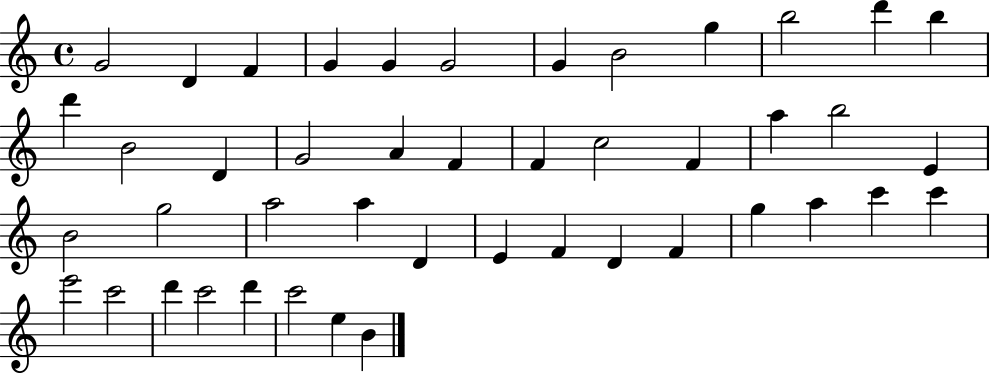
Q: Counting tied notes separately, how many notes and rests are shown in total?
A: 45